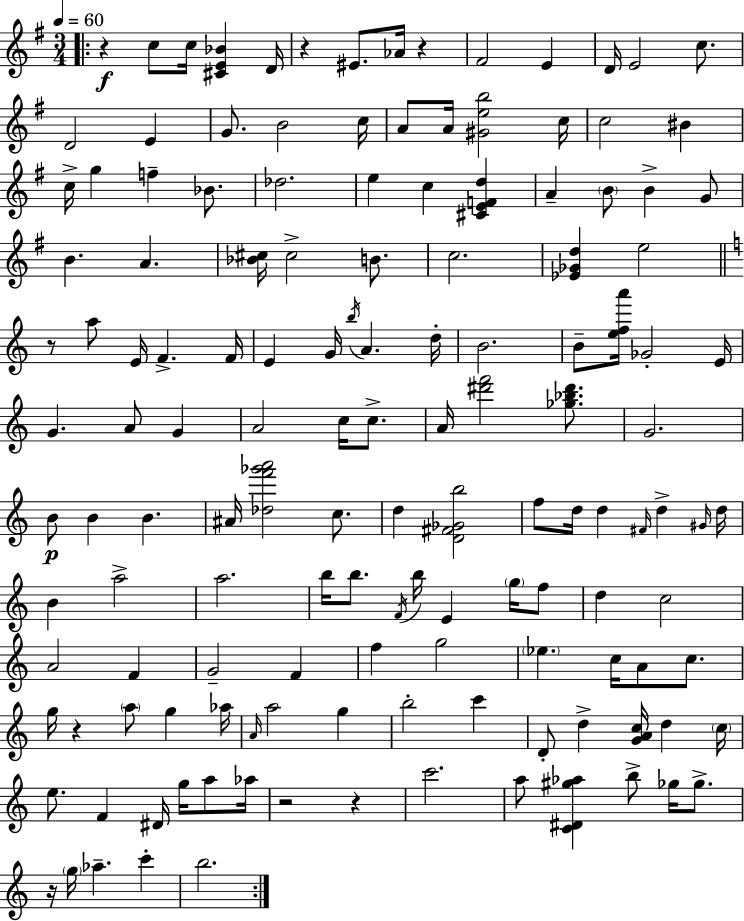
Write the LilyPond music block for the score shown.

{
  \clef treble
  \numericTimeSignature
  \time 3/4
  \key g \major
  \tempo 4 = 60
  \repeat volta 2 { \bar ".|:" r4\f c''8 c''16 <cis' e' bes'>4 d'16 | r4 eis'8. aes'16 r4 | fis'2 e'4 | d'16 e'2 c''8. | \break d'2 e'4 | g'8. b'2 c''16 | a'8 a'16 <gis' e'' b''>2 c''16 | c''2 bis'4 | \break c''16-> g''4 f''4-- bes'8. | des''2. | e''4 c''4 <cis' e' f' d''>4 | a'4-- \parenthesize b'8 b'4-> g'8 | \break b'4. a'4. | <bes' cis''>16 cis''2-> b'8. | c''2. | <ees' ges' d''>4 e''2 | \break \bar "||" \break \key c \major r8 a''8 e'16 f'4.-> f'16 | e'4 g'16 \acciaccatura { b''16 } a'4. d''16-. | b'2. | b'8-- <e'' f'' a'''>16 ges'2-. e'16 | \break g'4. a'8 g'4 | a'2 c''16 c''8.-> | a'16 <dis''' f'''>2 <ges'' bes'' dis'''>8. | g'2. | \break b'8\p b'4 b'4. | ais'16 <des'' f''' ges''' a'''>2 c''8. | d''4 <d' fis' ges' b''>2 | f''8 d''16 d''4 \grace { fis'16 } d''4-> \grace { gis'16 } d''16 | \break b'4 a''2-> | a''2. | b''16 b''8. \acciaccatura { f'16 } b''16 e'4 \parenthesize g''16 f''8 | d''4 c''2 | \break a'2 f'4 | g'2-- f'4 | f''4 g''2 | \parenthesize ees''4. c''16 a'8 c''8. | \break g''16 r4 \parenthesize a''8 g''4 aes''16 | \grace { a'16 } a''2 g''4 | b''2-. c'''4 | d'8-. d''4-> <g' a' c''>16 d''4 \parenthesize c''16 | \break e''8. f'4 dis'16 g''16 a''8 aes''16 | r2 r4 | c'''2. | a''8 <c' dis' gis'' aes''>4 b''8-> ges''16 ges''8.-> | \break r16 \parenthesize g''16 aes''4.-- c'''4-. | b''2. | }
}